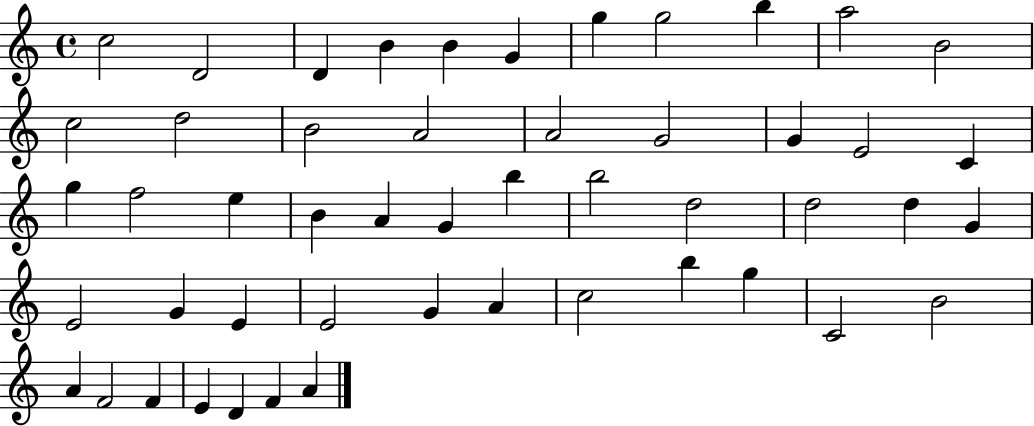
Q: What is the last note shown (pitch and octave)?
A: A4